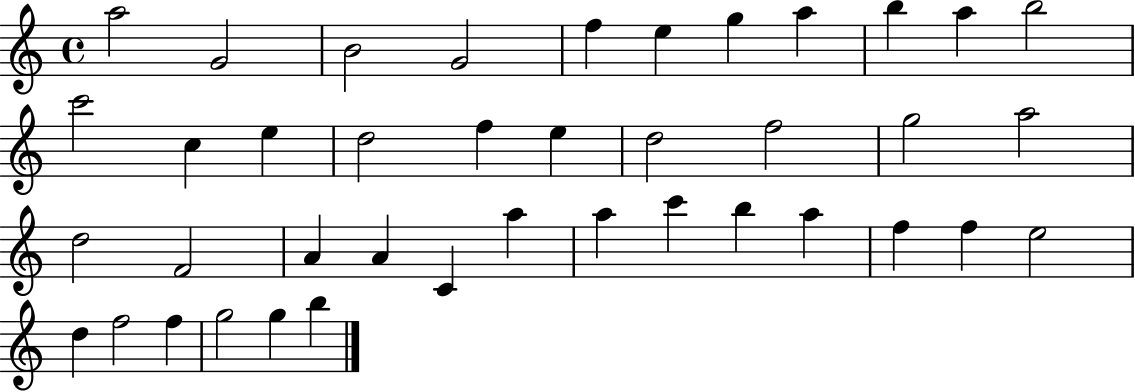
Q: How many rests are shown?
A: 0